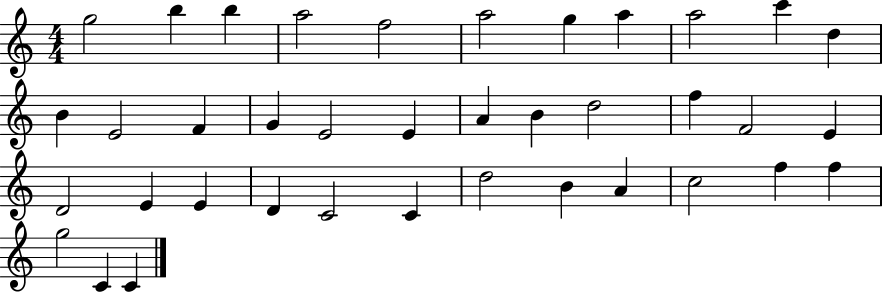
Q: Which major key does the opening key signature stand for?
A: C major